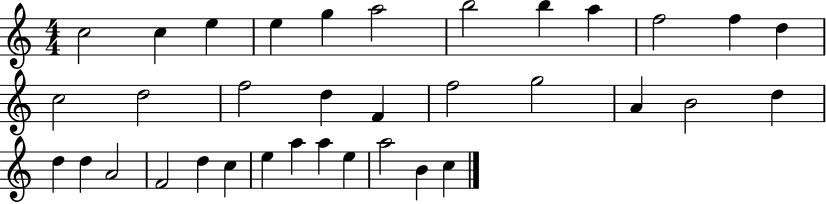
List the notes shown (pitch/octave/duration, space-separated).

C5/h C5/q E5/q E5/q G5/q A5/h B5/h B5/q A5/q F5/h F5/q D5/q C5/h D5/h F5/h D5/q F4/q F5/h G5/h A4/q B4/h D5/q D5/q D5/q A4/h F4/h D5/q C5/q E5/q A5/q A5/q E5/q A5/h B4/q C5/q